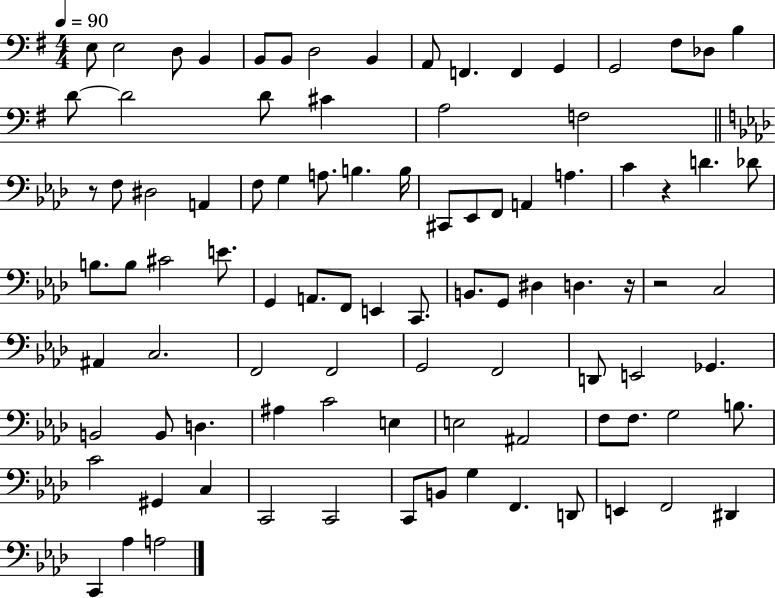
X:1
T:
M:4/4
L:1/8
Q:1/4=90
K:G clef=bass
E, E,4 D, B,,2 | B,, B,, D,4 B,,2 | A,, =F,,3 =F,,2 G,,2 | G,,4 F, _D, B,2 |
D- D4 D ^C2 | A,4 =F,4 ||
K:Ab clef=bass
z F, ^D,4 =A,,2 | F, G,2 =A,3/2 =B,3 =B,/2 | ^C,, E,, F,, =A,,2 =A,3 | C2 z2 =D3 _D |
=B,3/2 =B, ^C4 =E3/2 | G,,2 =A,,3/2 F,, =E,,2 C,,3/2 | =B,,3/2 G,, ^D,2 =D,3 z/2 | z4 C,4 |
^A,,2 C,6 | F,,4 F,,4 | G,,4 F,,4 | =D,, =E,,4 _G,,3 |
=B,,4 =B,, =D,3 | ^A,2 C4 =E,2 | =E,4 ^A,,4 | F, F,3/2 G,4 =B,3/2 |
C4 ^G,,2 C,2 | C,,4 C,,4 | C,, =B,, G,2 F,,3 =D,, | =E,,2 F,,4 ^D,,2 |
C,,2 A,2 =A,4 |]